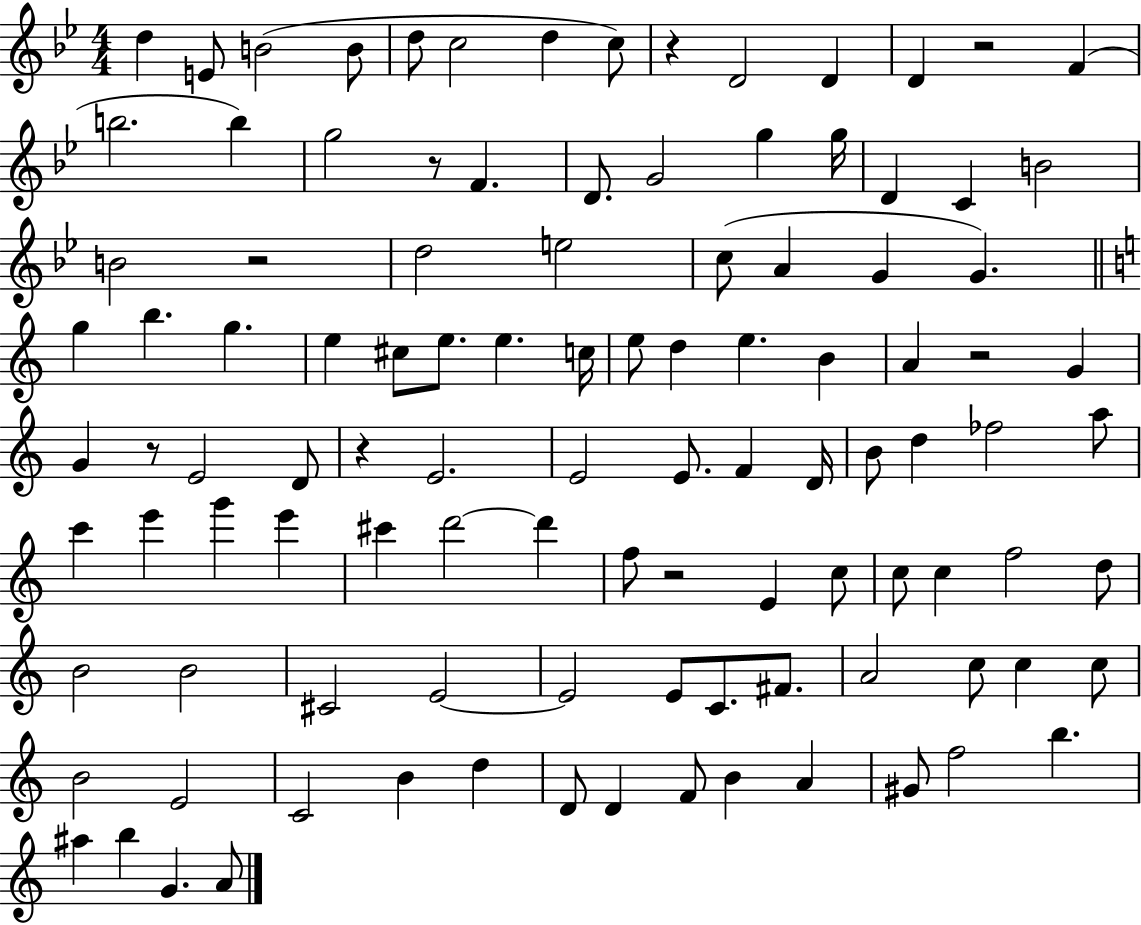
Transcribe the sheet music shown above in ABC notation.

X:1
T:
M:4/4
L:1/8
K:Bb
d2 =E (=B4 =B | d c4 d2 c) | z2 D4 D2 | D2 z4 (F2 |
=b6 =b2) | g4 z F3 | D3/2 G4 g2 g/2 | D2 C2 =B4 |
=B4 z4 | d4 =e4 | (c A2 G2 G3) ||
K:Am
g2 b3 g3 | e2 ^c e3/2 e3 =c/2 | e d2 e3 B2 | A2 z4 G2 |
G2 z E4 D | z2 E6 | E4 E3/2 F2 D/2 | B d2 _f4 a |
c'2 e'2 g'2 e'2 | ^c'2 d'4- d'2 | f z4 E2 c | c c2 f4 d |
B4 B4 | ^C4 E4- | E4 E C3/2 ^F3/2 | A4 c c2 c |
B4 E4 | C4 B2 d2 | D D2 F B2 A2 | ^G f4 b3 |
^a2 b2 G3 =A |]